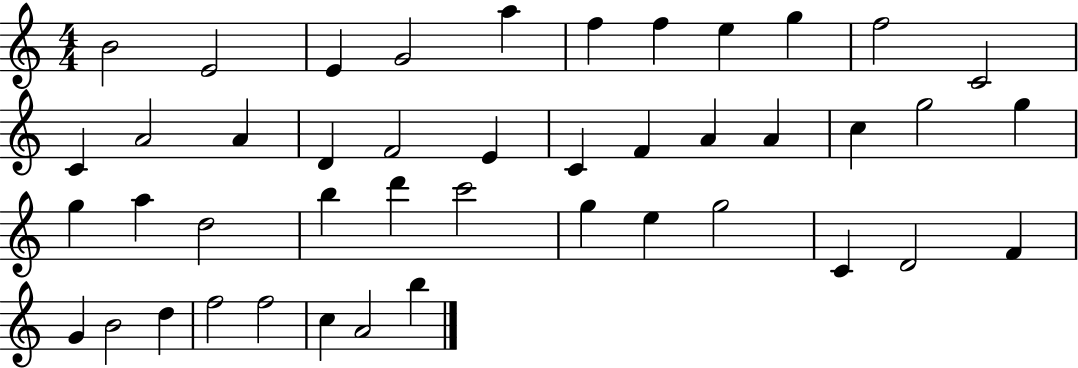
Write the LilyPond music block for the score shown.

{
  \clef treble
  \numericTimeSignature
  \time 4/4
  \key c \major
  b'2 e'2 | e'4 g'2 a''4 | f''4 f''4 e''4 g''4 | f''2 c'2 | \break c'4 a'2 a'4 | d'4 f'2 e'4 | c'4 f'4 a'4 a'4 | c''4 g''2 g''4 | \break g''4 a''4 d''2 | b''4 d'''4 c'''2 | g''4 e''4 g''2 | c'4 d'2 f'4 | \break g'4 b'2 d''4 | f''2 f''2 | c''4 a'2 b''4 | \bar "|."
}